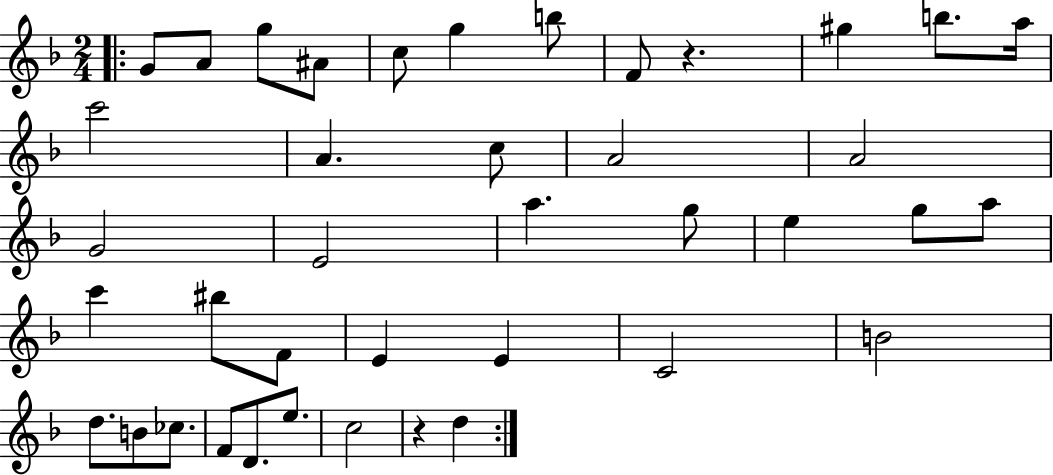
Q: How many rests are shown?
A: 2